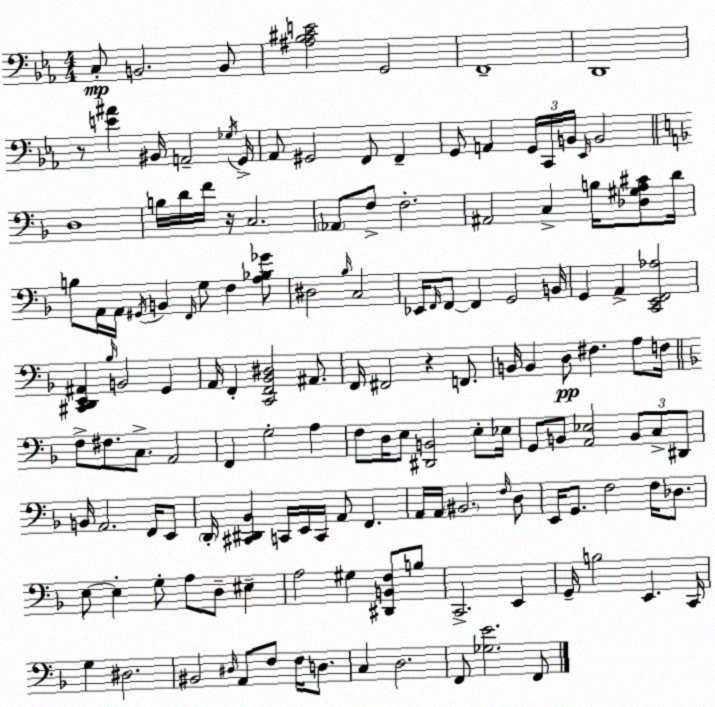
X:1
T:
M:4/4
L:1/8
K:Cm clef=bass
!mp!.C, =B,,6 =B,, | [^A,B,^C=E]4 G,,4 | !tenuto!F,,8 | D,,8 |
z [=E^A]2 ^B,,/2 !tenuto!=A,,4 {/_G,/2} !accent!=G,,/2 | A,, ^G,,4 F,, !tenuto!F,,2 | G,, =A,,2 (3G,,/2 C,,/2 =B,,/2 {E,,/2} =B,,4 ||
K:F clef=bass
D,8 | =B,/2 D/2 F/2 z/2 C,6 | _A,, !accent!F, .F,6 | ^A,,4 !accent!C,2 =B,/2 [_D,^G,=A,^C] =D/2 |
=B, A,,/2 A,,/2 {/^G,,/2} =B,,2 {F,,/2} =G, F,2 [A,_B,_G] | ^D,4 {B,/2} C,4 | _E,,/2 {F,,/2} F,,- F,,2 G,,4 =B,,/2 | G,,2 !accent!A,,2 [C,,E,,F,,_A,]4 |
[^C,,D,,E,,^A,,]2 {B,/2} =B,,4 G,,2 | A,,/2 .F,,2 [C,,F,,B,,^D,]4 ^A,,3/2 | F,,/2 ^F,,4 z2 =F,,3/2 | =B,,/2 =B,,2 !pp!D, ^F,3 A, =F,/2 ||
K:F clef=bass
!accent!F, ^F,3/2 !accent!C,3/2 A,,4 | F,,2 .G,4 A,2 | F, D,/2 E, [^D,,=B,,]4 .E, _E,/2 | G,, =B,, [A,,_E,]4 (3=B,, !accent!C, ^D,, |
=B,,/2 A,,6 F,,/2 E,, | .D,,/2 [^C,,^D,,B,,]2 =C,,/2 E,,/2 =C,,/2 A,, F,,3 | A,,/2 A,,/2 ^B,,6 {F,/2} D, | E,,/2 G,,3/2 F,4 F,/2 _D,3/2 |
E,- .E,2 .G, A, !tenuto!D, !tenuto!^E,2 | A,4 ^G,2 [^D,,=B,,F,] =B, | !accent!C,,6 E,,2 | !tenuto!G,,/2 =B,4 E,,3 C,,/2 |
G,2 ^D,6 | ^B,,4 {^D,/2} A,, F, F,/2 =D,3/2 | C,2 D,6 | F,, [_G,E]6 F,, |]